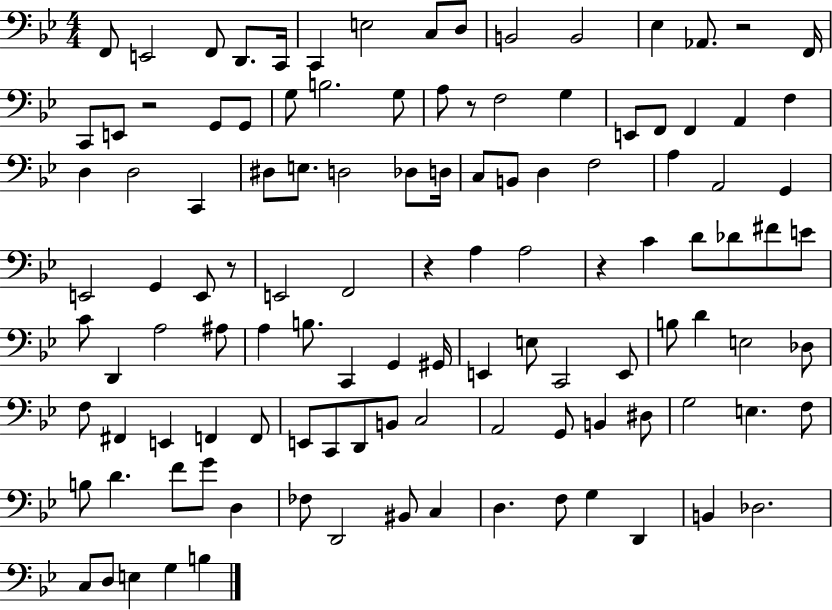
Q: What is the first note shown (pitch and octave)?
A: F2